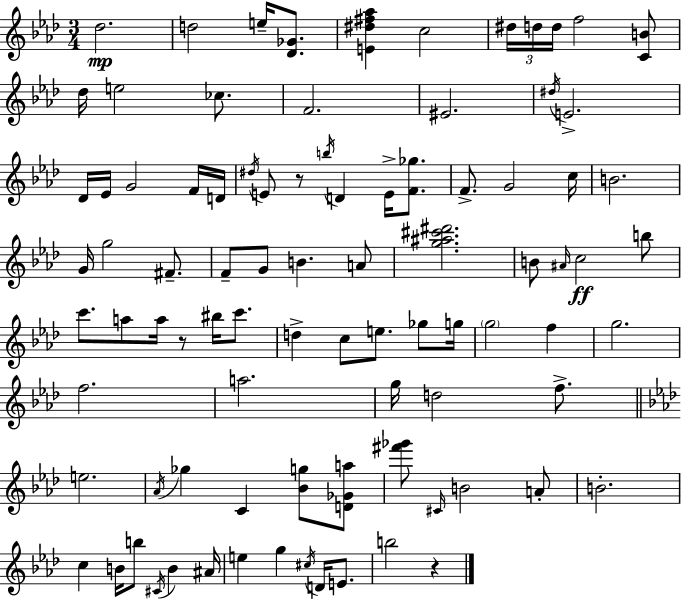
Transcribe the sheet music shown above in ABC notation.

X:1
T:
M:3/4
L:1/8
K:Fm
!mp!d6 | =d4 !tenuto!=e/2 [_D_G]3/2 | [=E^d^fa]2 c4 | (3^d/2 =d/2 =d/2 f4 [C=B] |
d/2 =e4 _c3/2 | F6 | ^E6 | {/^d/2} !accent!=E6 |
D/2 E/2 G4 F/2 =D/2 | {/^d/2} =E z {/=b/2} =D2 !accent!=E/2 [F_g]3/2 | !accent!F3/2 G4 c/2 | =B6 |
G/2 g4 !tenuto!^F3/2 | !tenuto!F G =B3 =A | [g^a^c'^d']6 | =B {^A/2} !ff!c4 =b |
c'3/2 =a =a/2 z ^b/2 c'3/2 | !accent!=d2 c =e3/2 _g =g/2 | g4 f2 | g6 |
f6 | =a6 | g/2 =d4 !accent!f3/2 ||
K:Ab
=e6 | {/A/2} _g2 C2 [B=g] [=D_G=a] | [^f'_g'] {^C/2} =B4 .=A | .=B6 |
c2 =B/2 =b {/^C/2} =B2 ^A/2 | =e2 g2 {/^c/2} =D/2 =E3/2 | =b4 z2 |]